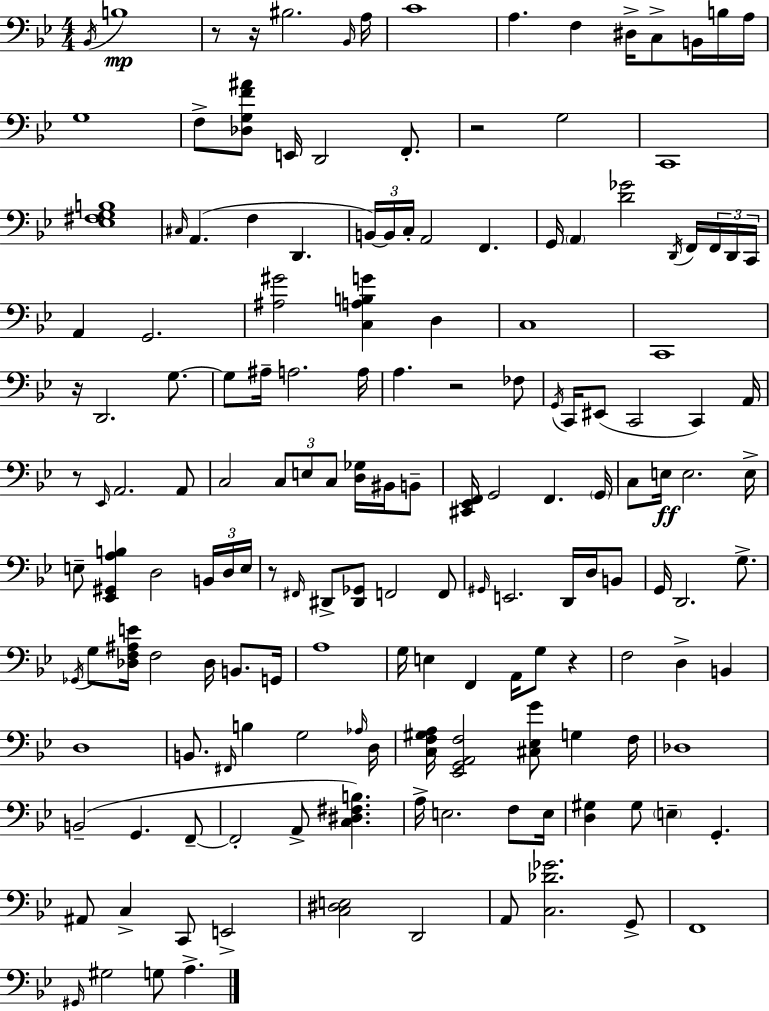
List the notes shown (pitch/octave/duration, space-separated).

{Bb2/s} B3/w R/e R/s B#3/h. {Bb2/s} A3/s C4/w A3/q. F3/q D#3/s C3/e B2/s B3/s A3/s G3/w F3/e [Db3,G3,F4,A#4]/e E2/s D2/h F2/e. R/h G3/h C2/w [Eb3,F#3,G3,B3]/w {C#3/s} A2/q. F3/q D2/q. 3(B2/s B2/s C3/s) A2/h F2/q. G2/s A2/q [D4,Gb4]/h {D2/s} F2/s 3(F2/s D2/s C2/s) A2/q G2/h. [A#3,G#4]/h [C3,A3,B3,G4]/q D3/q C3/w C2/w R/s D2/h. G3/e. G3/e A#3/s A3/h. A3/s A3/q. R/h Fb3/e {G2/s} C2/s E#2/e C2/h C2/q A2/s R/e {Eb2/s} A2/h. A2/e C3/h 3(C3/e E3/e C3/e) [D3,Gb3]/s B#2/s B2/e [C#2,Eb2,F2]/s G2/h F2/q. G2/s C3/e E3/s E3/h. E3/s E3/e [Eb2,G#2,A3,B3]/q D3/h 3(B2/s D3/s E3/s) R/e {F#2/s} D#2/e [D#2,Gb2]/e F2/h F2/e {G#2/s} E2/h. D2/s D3/s B2/e G2/s D2/h. G3/e. {Gb2/s} G3/e [Db3,F3,A#3,E4]/s F3/h Db3/s B2/e. G2/s A3/w G3/s E3/q F2/q A2/s G3/e R/q F3/h D3/q B2/q D3/w B2/e. {F#2/s} B3/q G3/h {Ab3/s} D3/s [C3,F3,G#3,A3]/s [Eb2,G2,A2,F3]/h [C#3,Eb3,G4]/e G3/q F3/s Db3/w B2/h G2/q. F2/e F2/h A2/e [C3,D#3,F#3,B3]/q. A3/s E3/h. F3/e E3/s [D3,G#3]/q G#3/e E3/q G2/q. A#2/e C3/q C2/e E2/h [C3,D#3,E3]/h D2/h A2/e [C3,Db4,Gb4]/h. G2/e F2/w {G#2/s} G#3/h G3/e A3/q.